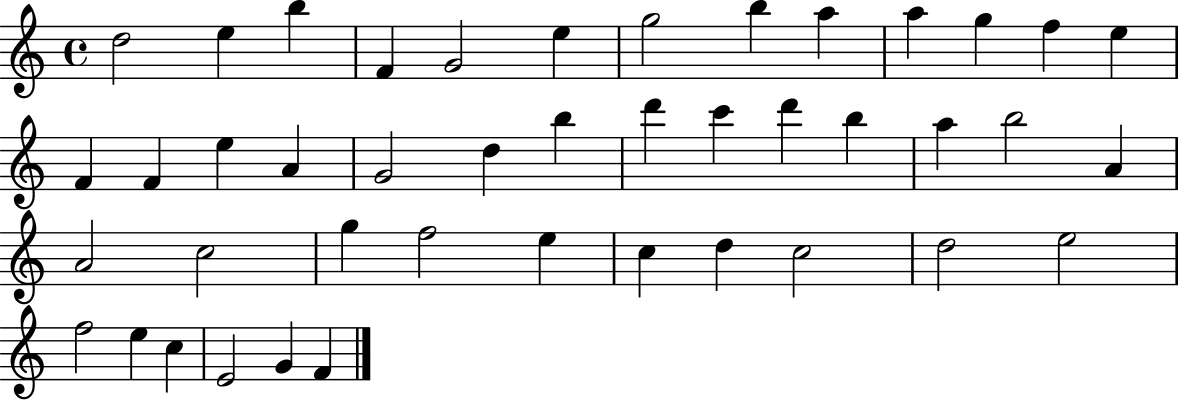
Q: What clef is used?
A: treble